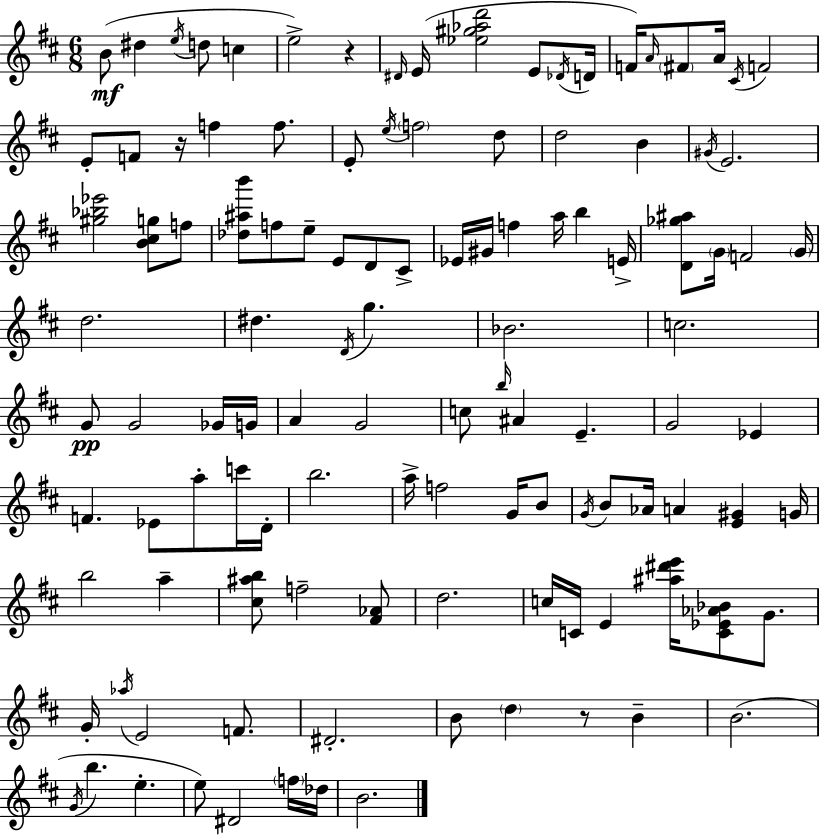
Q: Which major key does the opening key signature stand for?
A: D major